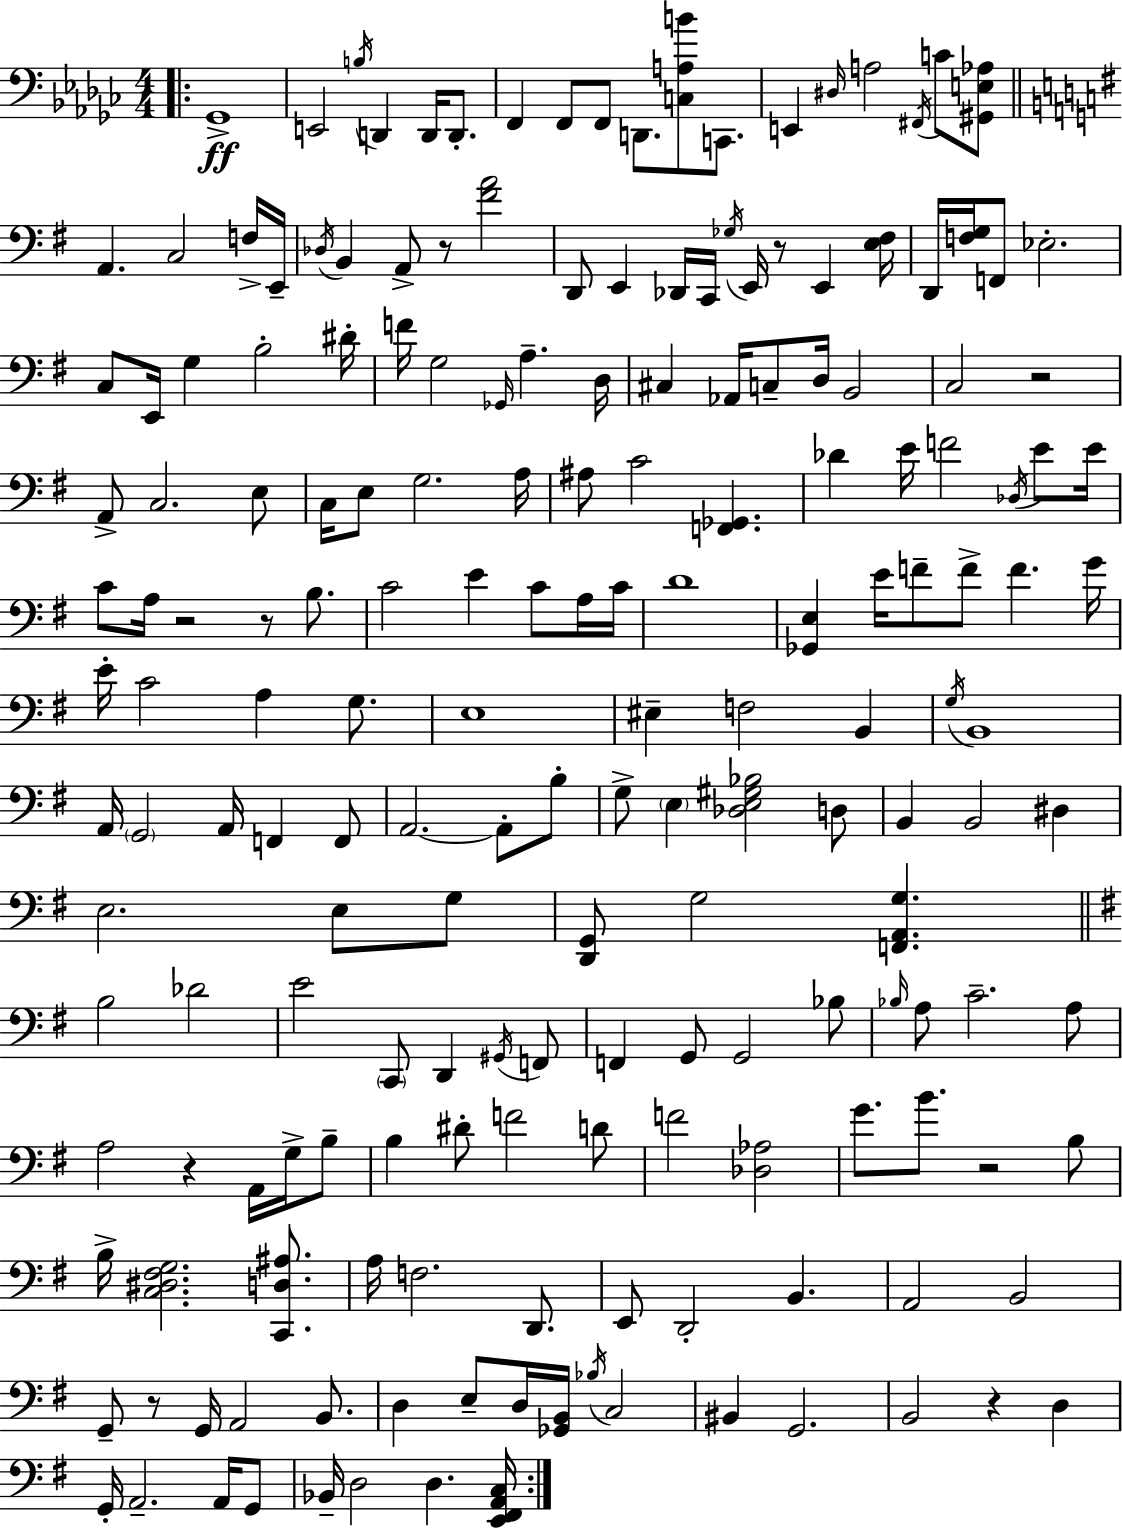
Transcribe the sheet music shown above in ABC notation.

X:1
T:
M:4/4
L:1/8
K:Ebm clef=bass
|: !ff!!accent!G,,8 | =E,,4 {/=B,/2} =D,,2 =D,,/2 .=D,,3/2 | F,,2 F,, F,, =D,,3/2 [=C,=A,=B] =C,,3/2 | =E,,2 {^D,/2} =A,4 {/^F,,/2} =C [^G,,=E,_A,] ||
K:G clef=bass
A,,3 C,4 !accent!=F,/2 !tenuto!E,,/2 | {/_D,/2} B,,2 !accent!A,, z [FA]4 | D,, E,,2 _D,,/2 C,,/2 {/_G,/2} E,,/2 z E,,2 [E,F,]/2 | D,,/2 [=F,G,]/2 =F,, ._E,6 |
C, E,,/2 G,2 .B,4 .^D/2 | =F/2 G,4 {_G,,/2} !tenuto!A,3 D,/2 | ^C,2 _A,,/2 !tenuto!=C, D,/2 B,,4 | C,4 z4 |
!accent!A,, C,6 E, | C,/2 E, G,6 A,/2 | ^A, C4 [=F,,_G,,]3 | _D2 E/2 =F4 {/_D,/2} E E/2 |
C A,/2 z4 z B,3/2 | C4 E2 C A,/2 C/2 | D8 | [_G,,E,]2 E/2 !tenuto!=F !accent!=F =F3 =G/2 |
.E/2 C4 A,2 G,3/2 | E,8 | !tenuto!^E,2 =F,4 B,,2 | {/G,/2} B,,8 |
A,,/2 G,,4 A,,/2 =F,,2 =F,, | A,,6- .A,, .B, | !accent!G, E,2 [_D,E,^G,_B,]4 =D, | B,,2 B,,4 ^D,2 |
E,6 E, G, | [D,,G,,] G,4 [=F,,A,,G,]3 ||
K:G clef=bass
B,4 _D4 | E4 C,, D,,2 {/^G,,/2} =F,, | =F,,2 G,, G,,4 _B, | {_B,/2} A, !tenuto!C6 A, |
A,4 z2 A,,/2 !accent!G,/2 !tenuto!B, | B,2 .^D =F4 =D | =F4 [_D,_A,]4 | G3/2 B3/2 z4 B, |
!accent!B,/2 [C,^D,F,G,]6 [C,,=D,^A,]3/2 | A,/2 =F,6 D,,3/2 | E,, .D,,4 B,,3 | A,,4 B,,4 |
!tenuto!G,, z G,,/2 A,,4 B,,3/2 | D,2 !tenuto!E, D,/2 [_G,,B,,]/2 {/_B,/2} C,4 | ^B,,2 G,,6 | B,,4 z2 D,2 |
.G,,/2 !tenuto!A,,6 A,,/2 G,, | !tenuto!_B,,/2 D,4 D,3 [E,,F,,A,,C,]/2 :|